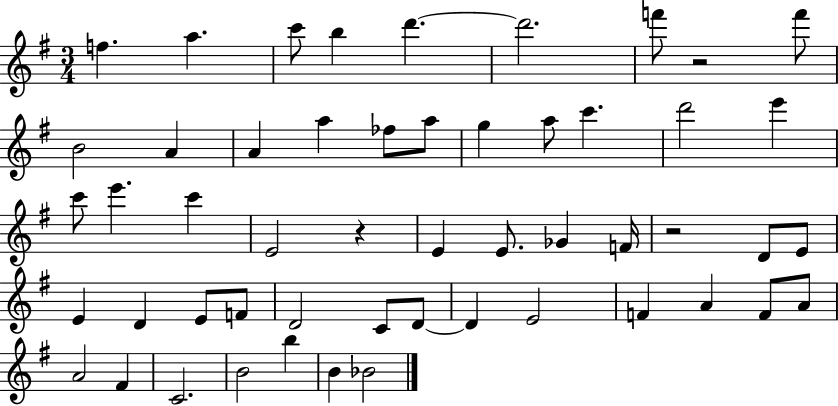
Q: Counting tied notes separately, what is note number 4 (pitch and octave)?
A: B5